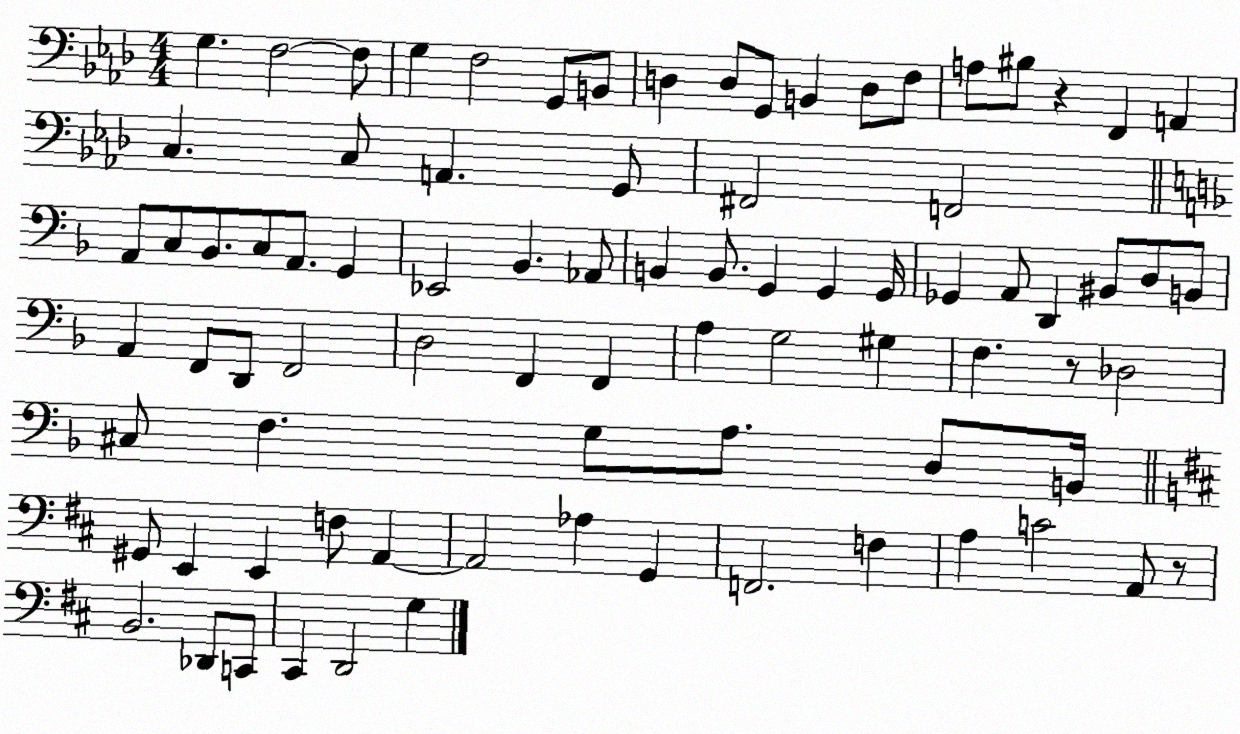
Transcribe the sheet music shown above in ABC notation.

X:1
T:
M:4/4
L:1/8
K:Ab clef=bass
G,3 F,4- F, | G,2 F,4 G,, =B,, | =D,2 =D, G,, =B,,2 =D, F, | =A, ^B, z2 F,,2 =A,,2 |
C,3 C, =A,,3 G,, | ^F,,4 =F,,4 ||
K:Dm clef=bass
A,, C, B,,3/2 C, A,,3/2 G,,2 | _E,,4 B,,3 _A,, | =B,,2 =B,,3/2 G,,2 G,,2 G,,/2 | _G,,2 A,, D,,2 ^B,, D, =B,, |
A,,2 F,, D,, F,,4 | D,4 F,,2 F,,2 | A,2 G,4 ^G,2 | F,3 z _D,4 |
^C, F,3 G, A,3/2 D, =B,,/2 ||
K:D clef=bass
^G,, E,,2 E,,2 =F, A,,2- | A,,4 _A,2 G,,2 | =F,,6 =F,2 | A,2 =C4 A,, z |
B,,6 _D,, =C,, | C,,2 D,,4 G,2 |]